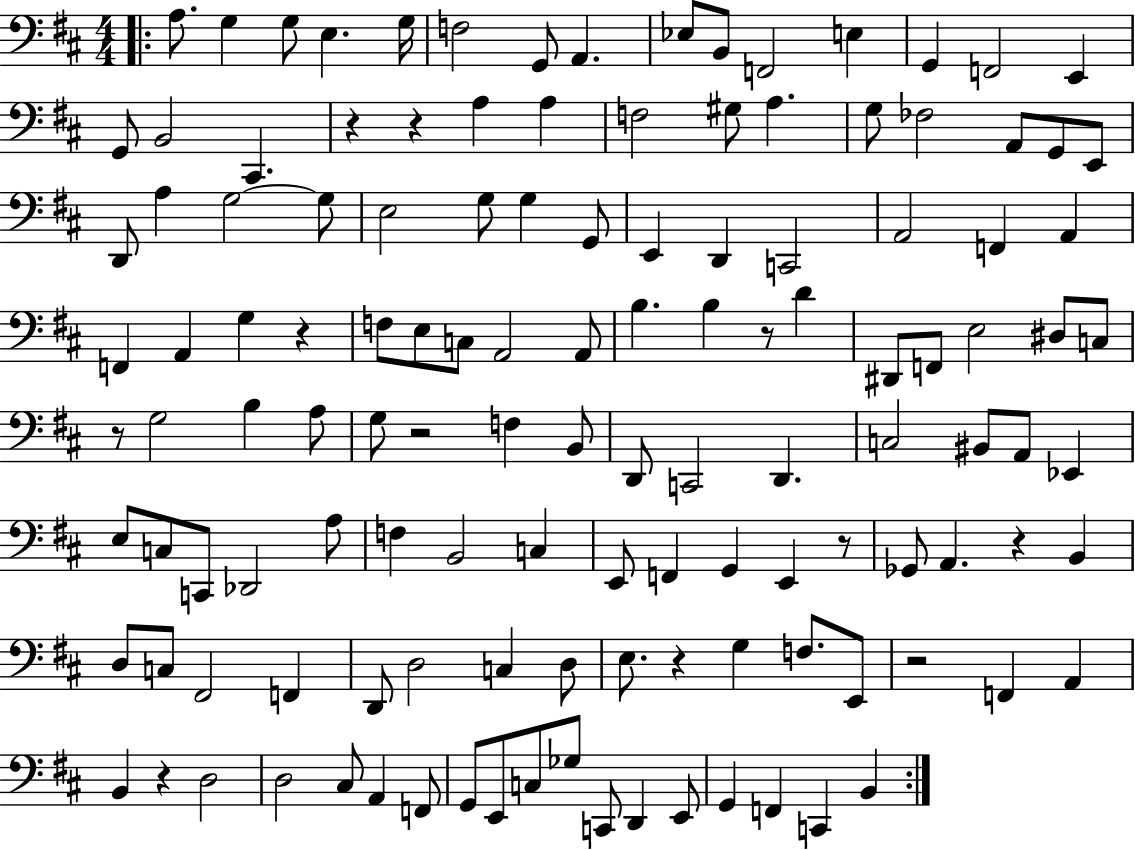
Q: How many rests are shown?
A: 11